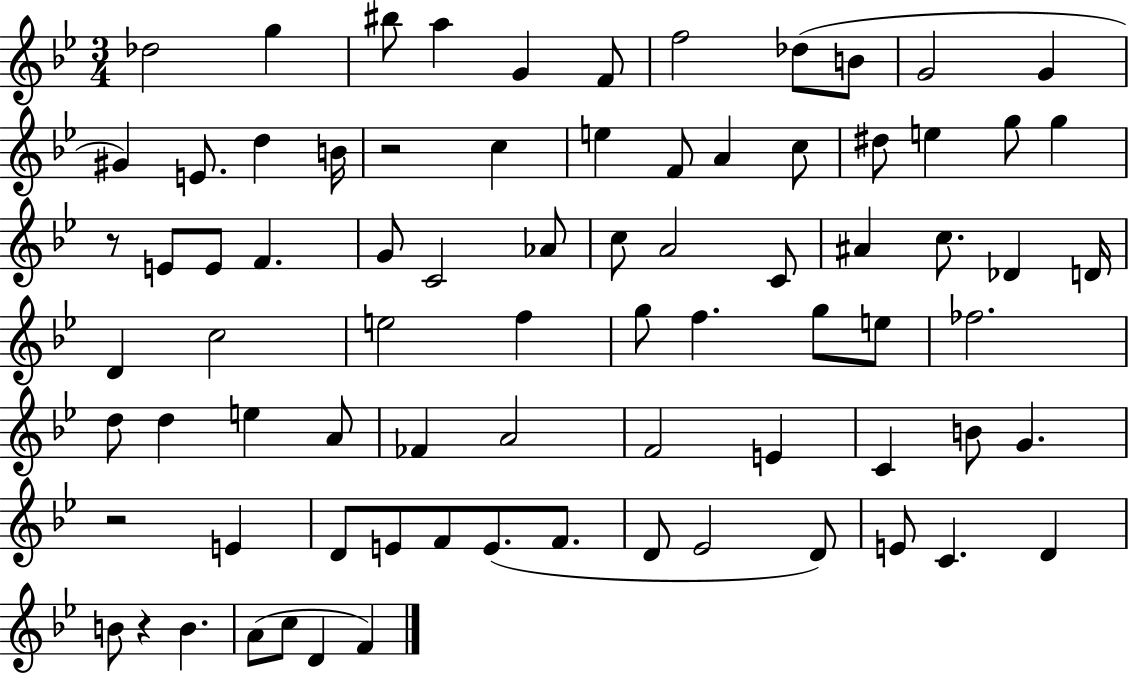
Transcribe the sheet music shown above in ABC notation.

X:1
T:
M:3/4
L:1/8
K:Bb
_d4 g2 | ^b a2 G2 F | f4 (_d =B | G4 G2 |
^G2) =E3/2 d2 =B/2 | z4 c2 | =e2 F A2 c | ^d =e2 g g2 |
z =E =E F3 | G C4 _A | c A4 C | ^A2 c3/2 _D2 =D/2 |
D2 c4 | =e4 f2 | g f3 g =e | _f6 |
d d2 =e2 A | _F2 A4 | F4 =E2 | C2 =B G3 |
z4 =E2 | D =E F (=E3/2 F3/2 | D E4 D) | =E C3 D2 |
=B z2 =B3 | (A c D2 F2) |]